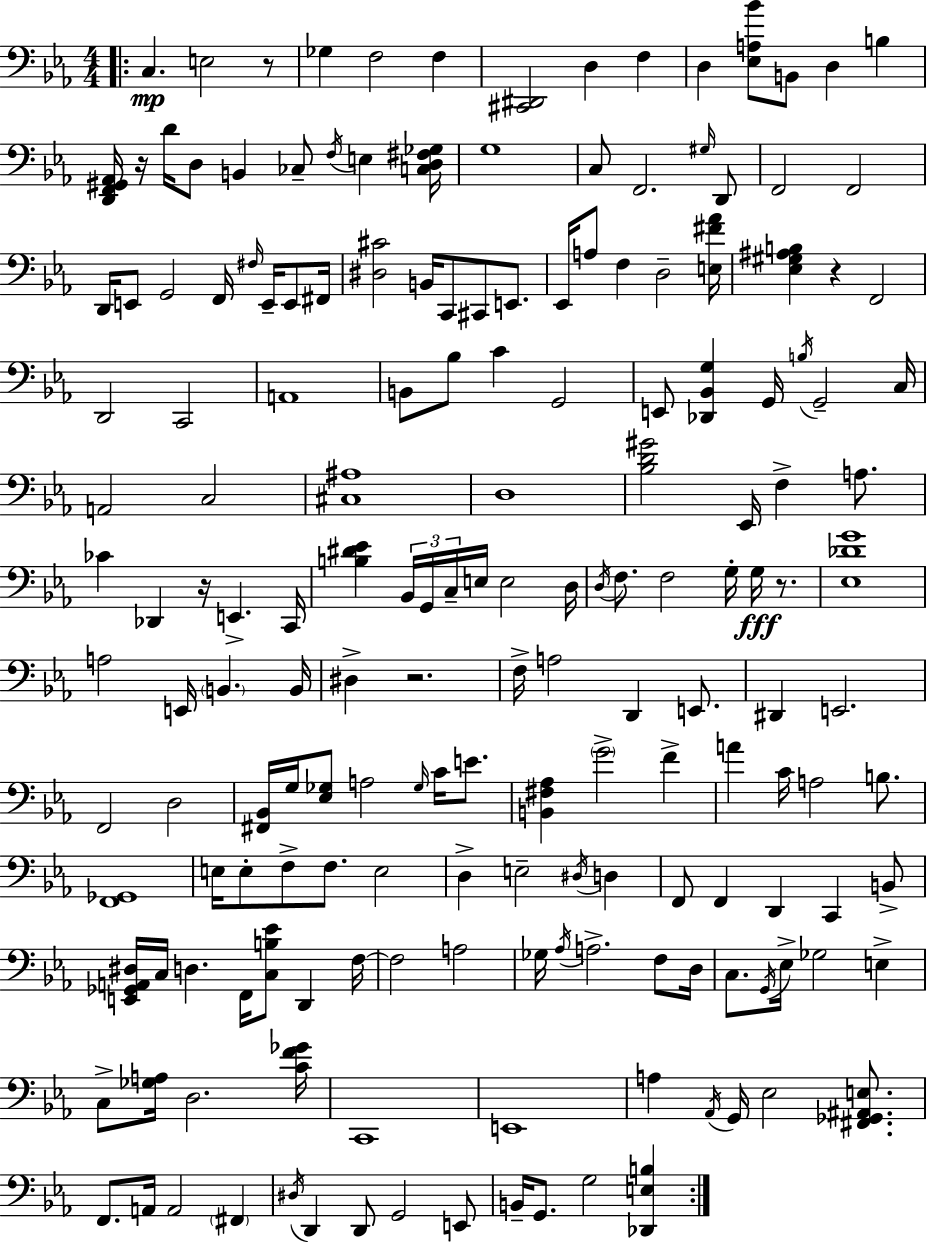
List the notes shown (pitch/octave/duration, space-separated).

C3/q. E3/h R/e Gb3/q F3/h F3/q [C#2,D#2]/h D3/q F3/q D3/q [Eb3,A3,Bb4]/e B2/e D3/q B3/q [D2,F2,G#2,Ab2]/s R/s D4/s D3/e B2/q Cb3/e {F3/s} E3/q [C3,D3,F#3,Gb3]/s G3/w C3/e F2/h. {G#3/s} D2/e F2/h F2/h D2/s E2/e G2/h F2/s {F#3/s} E2/s E2/e F#2/s [D#3,C#4]/h B2/s C2/e C#2/e E2/e. Eb2/s A3/e F3/q D3/h [E3,F#4,Ab4]/s [Eb3,G#3,A#3,B3]/q R/q F2/h D2/h C2/h A2/w B2/e Bb3/e C4/q G2/h E2/e [Db2,Bb2,G3]/q G2/s {B3/s} G2/h C3/s A2/h C3/h [C#3,A#3]/w D3/w [Bb3,D4,G#4]/h Eb2/s F3/q A3/e. Cb4/q Db2/q R/s E2/q. C2/s [B3,D#4,Eb4]/q 3(Bb2/s G2/s C3/s) E3/s E3/h D3/s {D3/s} F3/e. F3/h G3/s G3/s R/e. [Eb3,Db4,G4]/w A3/h E2/s B2/q. B2/s D#3/q R/h. F3/s A3/h D2/q E2/e. D#2/q E2/h. F2/h D3/h [F#2,Bb2]/s G3/s [Eb3,Gb3]/e A3/h {Gb3/s} C4/s E4/e. [B2,F#3,Ab3]/q G4/h F4/q A4/q C4/s A3/h B3/e. [F2,Gb2]/w E3/s E3/e F3/e F3/e. E3/h D3/q E3/h {D#3/s} D3/q F2/e F2/q D2/q C2/q B2/e [E2,Gb2,A2,D#3]/s C3/s D3/q. F2/s [C3,B3,Eb4]/e D2/q F3/s F3/h A3/h Gb3/s {Ab3/s} A3/h. F3/e D3/s C3/e. {G2/s} Eb3/s Gb3/h E3/q C3/e [Gb3,A3]/s D3/h. [C4,F4,Gb4]/s C2/w E2/w A3/q {Ab2/s} G2/s Eb3/h [F#2,Gb2,A#2,E3]/e. F2/e. A2/s A2/h F#2/q {D#3/s} D2/q D2/e G2/h E2/e B2/s G2/e. G3/h [Db2,E3,B3]/q